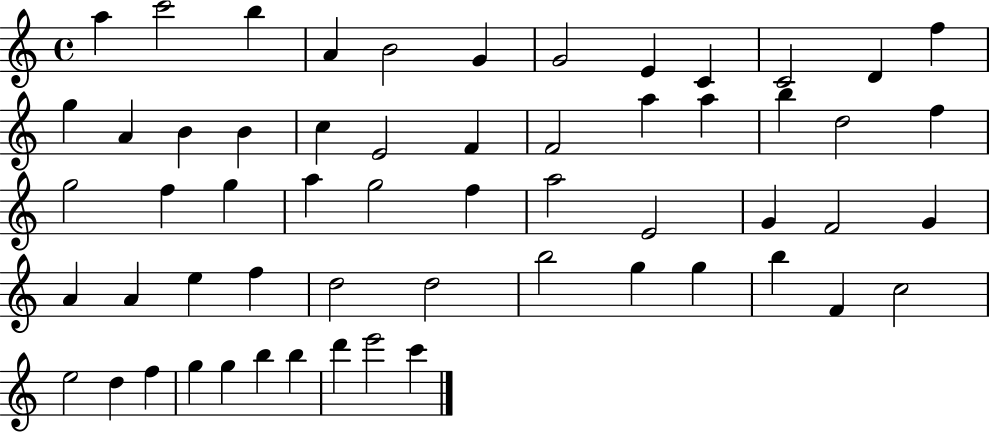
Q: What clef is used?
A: treble